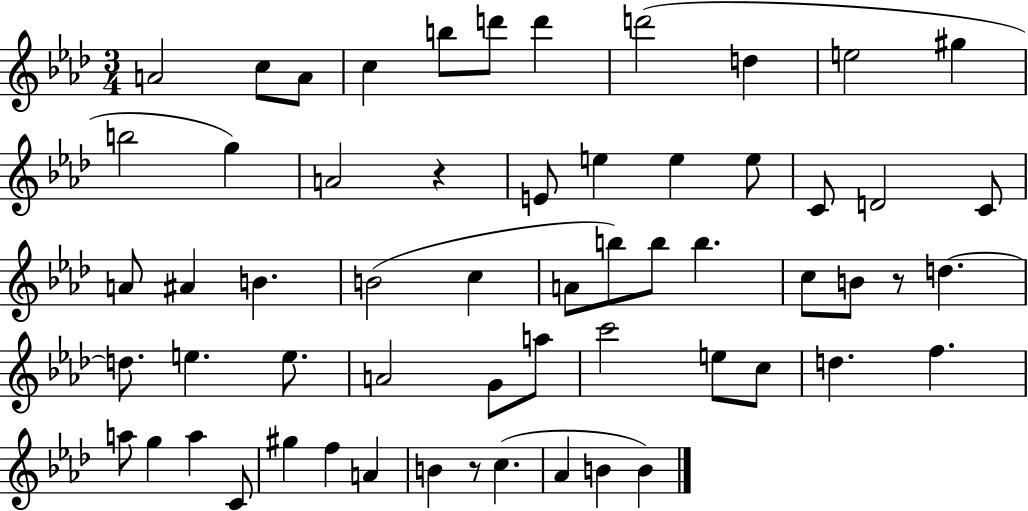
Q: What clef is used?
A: treble